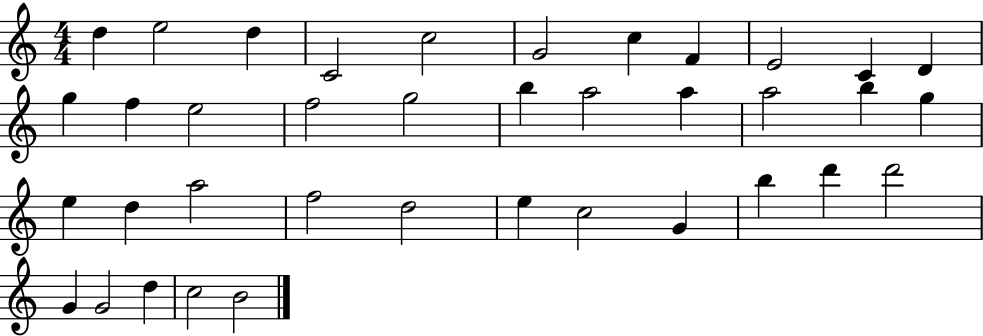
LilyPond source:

{
  \clef treble
  \numericTimeSignature
  \time 4/4
  \key c \major
  d''4 e''2 d''4 | c'2 c''2 | g'2 c''4 f'4 | e'2 c'4 d'4 | \break g''4 f''4 e''2 | f''2 g''2 | b''4 a''2 a''4 | a''2 b''4 g''4 | \break e''4 d''4 a''2 | f''2 d''2 | e''4 c''2 g'4 | b''4 d'''4 d'''2 | \break g'4 g'2 d''4 | c''2 b'2 | \bar "|."
}